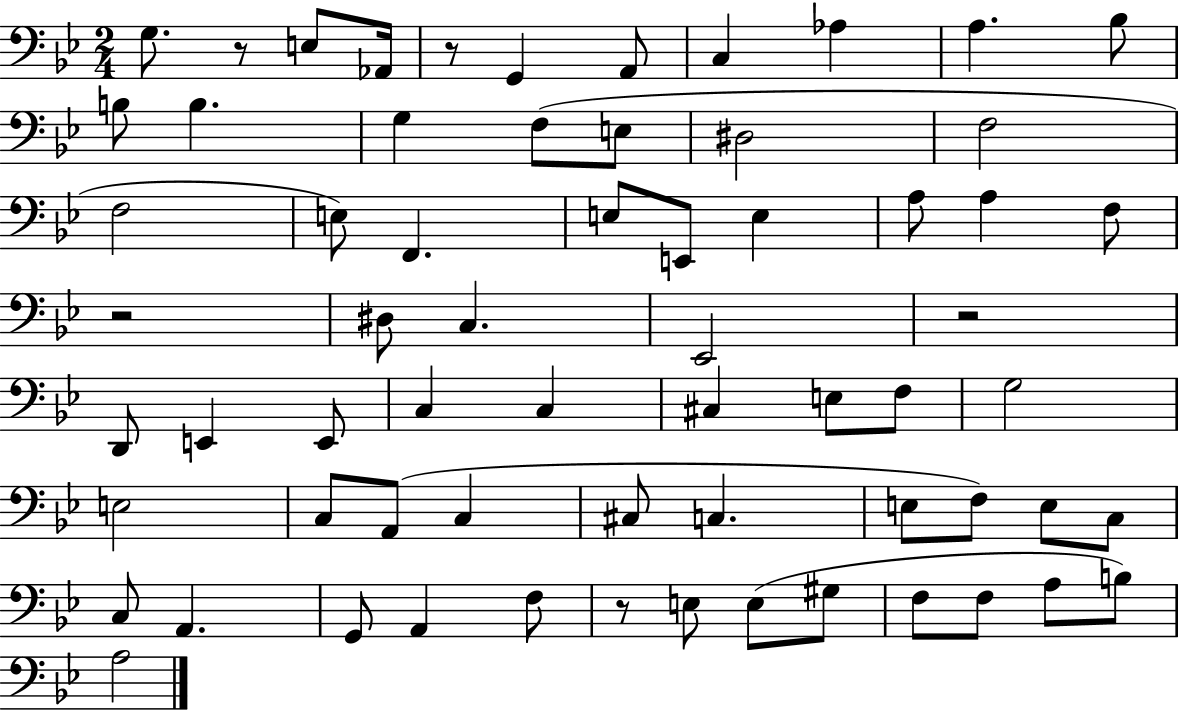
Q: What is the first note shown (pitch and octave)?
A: G3